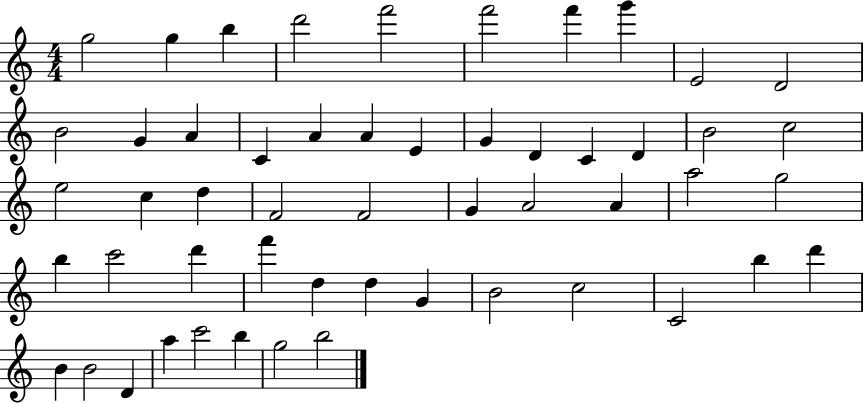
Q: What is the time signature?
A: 4/4